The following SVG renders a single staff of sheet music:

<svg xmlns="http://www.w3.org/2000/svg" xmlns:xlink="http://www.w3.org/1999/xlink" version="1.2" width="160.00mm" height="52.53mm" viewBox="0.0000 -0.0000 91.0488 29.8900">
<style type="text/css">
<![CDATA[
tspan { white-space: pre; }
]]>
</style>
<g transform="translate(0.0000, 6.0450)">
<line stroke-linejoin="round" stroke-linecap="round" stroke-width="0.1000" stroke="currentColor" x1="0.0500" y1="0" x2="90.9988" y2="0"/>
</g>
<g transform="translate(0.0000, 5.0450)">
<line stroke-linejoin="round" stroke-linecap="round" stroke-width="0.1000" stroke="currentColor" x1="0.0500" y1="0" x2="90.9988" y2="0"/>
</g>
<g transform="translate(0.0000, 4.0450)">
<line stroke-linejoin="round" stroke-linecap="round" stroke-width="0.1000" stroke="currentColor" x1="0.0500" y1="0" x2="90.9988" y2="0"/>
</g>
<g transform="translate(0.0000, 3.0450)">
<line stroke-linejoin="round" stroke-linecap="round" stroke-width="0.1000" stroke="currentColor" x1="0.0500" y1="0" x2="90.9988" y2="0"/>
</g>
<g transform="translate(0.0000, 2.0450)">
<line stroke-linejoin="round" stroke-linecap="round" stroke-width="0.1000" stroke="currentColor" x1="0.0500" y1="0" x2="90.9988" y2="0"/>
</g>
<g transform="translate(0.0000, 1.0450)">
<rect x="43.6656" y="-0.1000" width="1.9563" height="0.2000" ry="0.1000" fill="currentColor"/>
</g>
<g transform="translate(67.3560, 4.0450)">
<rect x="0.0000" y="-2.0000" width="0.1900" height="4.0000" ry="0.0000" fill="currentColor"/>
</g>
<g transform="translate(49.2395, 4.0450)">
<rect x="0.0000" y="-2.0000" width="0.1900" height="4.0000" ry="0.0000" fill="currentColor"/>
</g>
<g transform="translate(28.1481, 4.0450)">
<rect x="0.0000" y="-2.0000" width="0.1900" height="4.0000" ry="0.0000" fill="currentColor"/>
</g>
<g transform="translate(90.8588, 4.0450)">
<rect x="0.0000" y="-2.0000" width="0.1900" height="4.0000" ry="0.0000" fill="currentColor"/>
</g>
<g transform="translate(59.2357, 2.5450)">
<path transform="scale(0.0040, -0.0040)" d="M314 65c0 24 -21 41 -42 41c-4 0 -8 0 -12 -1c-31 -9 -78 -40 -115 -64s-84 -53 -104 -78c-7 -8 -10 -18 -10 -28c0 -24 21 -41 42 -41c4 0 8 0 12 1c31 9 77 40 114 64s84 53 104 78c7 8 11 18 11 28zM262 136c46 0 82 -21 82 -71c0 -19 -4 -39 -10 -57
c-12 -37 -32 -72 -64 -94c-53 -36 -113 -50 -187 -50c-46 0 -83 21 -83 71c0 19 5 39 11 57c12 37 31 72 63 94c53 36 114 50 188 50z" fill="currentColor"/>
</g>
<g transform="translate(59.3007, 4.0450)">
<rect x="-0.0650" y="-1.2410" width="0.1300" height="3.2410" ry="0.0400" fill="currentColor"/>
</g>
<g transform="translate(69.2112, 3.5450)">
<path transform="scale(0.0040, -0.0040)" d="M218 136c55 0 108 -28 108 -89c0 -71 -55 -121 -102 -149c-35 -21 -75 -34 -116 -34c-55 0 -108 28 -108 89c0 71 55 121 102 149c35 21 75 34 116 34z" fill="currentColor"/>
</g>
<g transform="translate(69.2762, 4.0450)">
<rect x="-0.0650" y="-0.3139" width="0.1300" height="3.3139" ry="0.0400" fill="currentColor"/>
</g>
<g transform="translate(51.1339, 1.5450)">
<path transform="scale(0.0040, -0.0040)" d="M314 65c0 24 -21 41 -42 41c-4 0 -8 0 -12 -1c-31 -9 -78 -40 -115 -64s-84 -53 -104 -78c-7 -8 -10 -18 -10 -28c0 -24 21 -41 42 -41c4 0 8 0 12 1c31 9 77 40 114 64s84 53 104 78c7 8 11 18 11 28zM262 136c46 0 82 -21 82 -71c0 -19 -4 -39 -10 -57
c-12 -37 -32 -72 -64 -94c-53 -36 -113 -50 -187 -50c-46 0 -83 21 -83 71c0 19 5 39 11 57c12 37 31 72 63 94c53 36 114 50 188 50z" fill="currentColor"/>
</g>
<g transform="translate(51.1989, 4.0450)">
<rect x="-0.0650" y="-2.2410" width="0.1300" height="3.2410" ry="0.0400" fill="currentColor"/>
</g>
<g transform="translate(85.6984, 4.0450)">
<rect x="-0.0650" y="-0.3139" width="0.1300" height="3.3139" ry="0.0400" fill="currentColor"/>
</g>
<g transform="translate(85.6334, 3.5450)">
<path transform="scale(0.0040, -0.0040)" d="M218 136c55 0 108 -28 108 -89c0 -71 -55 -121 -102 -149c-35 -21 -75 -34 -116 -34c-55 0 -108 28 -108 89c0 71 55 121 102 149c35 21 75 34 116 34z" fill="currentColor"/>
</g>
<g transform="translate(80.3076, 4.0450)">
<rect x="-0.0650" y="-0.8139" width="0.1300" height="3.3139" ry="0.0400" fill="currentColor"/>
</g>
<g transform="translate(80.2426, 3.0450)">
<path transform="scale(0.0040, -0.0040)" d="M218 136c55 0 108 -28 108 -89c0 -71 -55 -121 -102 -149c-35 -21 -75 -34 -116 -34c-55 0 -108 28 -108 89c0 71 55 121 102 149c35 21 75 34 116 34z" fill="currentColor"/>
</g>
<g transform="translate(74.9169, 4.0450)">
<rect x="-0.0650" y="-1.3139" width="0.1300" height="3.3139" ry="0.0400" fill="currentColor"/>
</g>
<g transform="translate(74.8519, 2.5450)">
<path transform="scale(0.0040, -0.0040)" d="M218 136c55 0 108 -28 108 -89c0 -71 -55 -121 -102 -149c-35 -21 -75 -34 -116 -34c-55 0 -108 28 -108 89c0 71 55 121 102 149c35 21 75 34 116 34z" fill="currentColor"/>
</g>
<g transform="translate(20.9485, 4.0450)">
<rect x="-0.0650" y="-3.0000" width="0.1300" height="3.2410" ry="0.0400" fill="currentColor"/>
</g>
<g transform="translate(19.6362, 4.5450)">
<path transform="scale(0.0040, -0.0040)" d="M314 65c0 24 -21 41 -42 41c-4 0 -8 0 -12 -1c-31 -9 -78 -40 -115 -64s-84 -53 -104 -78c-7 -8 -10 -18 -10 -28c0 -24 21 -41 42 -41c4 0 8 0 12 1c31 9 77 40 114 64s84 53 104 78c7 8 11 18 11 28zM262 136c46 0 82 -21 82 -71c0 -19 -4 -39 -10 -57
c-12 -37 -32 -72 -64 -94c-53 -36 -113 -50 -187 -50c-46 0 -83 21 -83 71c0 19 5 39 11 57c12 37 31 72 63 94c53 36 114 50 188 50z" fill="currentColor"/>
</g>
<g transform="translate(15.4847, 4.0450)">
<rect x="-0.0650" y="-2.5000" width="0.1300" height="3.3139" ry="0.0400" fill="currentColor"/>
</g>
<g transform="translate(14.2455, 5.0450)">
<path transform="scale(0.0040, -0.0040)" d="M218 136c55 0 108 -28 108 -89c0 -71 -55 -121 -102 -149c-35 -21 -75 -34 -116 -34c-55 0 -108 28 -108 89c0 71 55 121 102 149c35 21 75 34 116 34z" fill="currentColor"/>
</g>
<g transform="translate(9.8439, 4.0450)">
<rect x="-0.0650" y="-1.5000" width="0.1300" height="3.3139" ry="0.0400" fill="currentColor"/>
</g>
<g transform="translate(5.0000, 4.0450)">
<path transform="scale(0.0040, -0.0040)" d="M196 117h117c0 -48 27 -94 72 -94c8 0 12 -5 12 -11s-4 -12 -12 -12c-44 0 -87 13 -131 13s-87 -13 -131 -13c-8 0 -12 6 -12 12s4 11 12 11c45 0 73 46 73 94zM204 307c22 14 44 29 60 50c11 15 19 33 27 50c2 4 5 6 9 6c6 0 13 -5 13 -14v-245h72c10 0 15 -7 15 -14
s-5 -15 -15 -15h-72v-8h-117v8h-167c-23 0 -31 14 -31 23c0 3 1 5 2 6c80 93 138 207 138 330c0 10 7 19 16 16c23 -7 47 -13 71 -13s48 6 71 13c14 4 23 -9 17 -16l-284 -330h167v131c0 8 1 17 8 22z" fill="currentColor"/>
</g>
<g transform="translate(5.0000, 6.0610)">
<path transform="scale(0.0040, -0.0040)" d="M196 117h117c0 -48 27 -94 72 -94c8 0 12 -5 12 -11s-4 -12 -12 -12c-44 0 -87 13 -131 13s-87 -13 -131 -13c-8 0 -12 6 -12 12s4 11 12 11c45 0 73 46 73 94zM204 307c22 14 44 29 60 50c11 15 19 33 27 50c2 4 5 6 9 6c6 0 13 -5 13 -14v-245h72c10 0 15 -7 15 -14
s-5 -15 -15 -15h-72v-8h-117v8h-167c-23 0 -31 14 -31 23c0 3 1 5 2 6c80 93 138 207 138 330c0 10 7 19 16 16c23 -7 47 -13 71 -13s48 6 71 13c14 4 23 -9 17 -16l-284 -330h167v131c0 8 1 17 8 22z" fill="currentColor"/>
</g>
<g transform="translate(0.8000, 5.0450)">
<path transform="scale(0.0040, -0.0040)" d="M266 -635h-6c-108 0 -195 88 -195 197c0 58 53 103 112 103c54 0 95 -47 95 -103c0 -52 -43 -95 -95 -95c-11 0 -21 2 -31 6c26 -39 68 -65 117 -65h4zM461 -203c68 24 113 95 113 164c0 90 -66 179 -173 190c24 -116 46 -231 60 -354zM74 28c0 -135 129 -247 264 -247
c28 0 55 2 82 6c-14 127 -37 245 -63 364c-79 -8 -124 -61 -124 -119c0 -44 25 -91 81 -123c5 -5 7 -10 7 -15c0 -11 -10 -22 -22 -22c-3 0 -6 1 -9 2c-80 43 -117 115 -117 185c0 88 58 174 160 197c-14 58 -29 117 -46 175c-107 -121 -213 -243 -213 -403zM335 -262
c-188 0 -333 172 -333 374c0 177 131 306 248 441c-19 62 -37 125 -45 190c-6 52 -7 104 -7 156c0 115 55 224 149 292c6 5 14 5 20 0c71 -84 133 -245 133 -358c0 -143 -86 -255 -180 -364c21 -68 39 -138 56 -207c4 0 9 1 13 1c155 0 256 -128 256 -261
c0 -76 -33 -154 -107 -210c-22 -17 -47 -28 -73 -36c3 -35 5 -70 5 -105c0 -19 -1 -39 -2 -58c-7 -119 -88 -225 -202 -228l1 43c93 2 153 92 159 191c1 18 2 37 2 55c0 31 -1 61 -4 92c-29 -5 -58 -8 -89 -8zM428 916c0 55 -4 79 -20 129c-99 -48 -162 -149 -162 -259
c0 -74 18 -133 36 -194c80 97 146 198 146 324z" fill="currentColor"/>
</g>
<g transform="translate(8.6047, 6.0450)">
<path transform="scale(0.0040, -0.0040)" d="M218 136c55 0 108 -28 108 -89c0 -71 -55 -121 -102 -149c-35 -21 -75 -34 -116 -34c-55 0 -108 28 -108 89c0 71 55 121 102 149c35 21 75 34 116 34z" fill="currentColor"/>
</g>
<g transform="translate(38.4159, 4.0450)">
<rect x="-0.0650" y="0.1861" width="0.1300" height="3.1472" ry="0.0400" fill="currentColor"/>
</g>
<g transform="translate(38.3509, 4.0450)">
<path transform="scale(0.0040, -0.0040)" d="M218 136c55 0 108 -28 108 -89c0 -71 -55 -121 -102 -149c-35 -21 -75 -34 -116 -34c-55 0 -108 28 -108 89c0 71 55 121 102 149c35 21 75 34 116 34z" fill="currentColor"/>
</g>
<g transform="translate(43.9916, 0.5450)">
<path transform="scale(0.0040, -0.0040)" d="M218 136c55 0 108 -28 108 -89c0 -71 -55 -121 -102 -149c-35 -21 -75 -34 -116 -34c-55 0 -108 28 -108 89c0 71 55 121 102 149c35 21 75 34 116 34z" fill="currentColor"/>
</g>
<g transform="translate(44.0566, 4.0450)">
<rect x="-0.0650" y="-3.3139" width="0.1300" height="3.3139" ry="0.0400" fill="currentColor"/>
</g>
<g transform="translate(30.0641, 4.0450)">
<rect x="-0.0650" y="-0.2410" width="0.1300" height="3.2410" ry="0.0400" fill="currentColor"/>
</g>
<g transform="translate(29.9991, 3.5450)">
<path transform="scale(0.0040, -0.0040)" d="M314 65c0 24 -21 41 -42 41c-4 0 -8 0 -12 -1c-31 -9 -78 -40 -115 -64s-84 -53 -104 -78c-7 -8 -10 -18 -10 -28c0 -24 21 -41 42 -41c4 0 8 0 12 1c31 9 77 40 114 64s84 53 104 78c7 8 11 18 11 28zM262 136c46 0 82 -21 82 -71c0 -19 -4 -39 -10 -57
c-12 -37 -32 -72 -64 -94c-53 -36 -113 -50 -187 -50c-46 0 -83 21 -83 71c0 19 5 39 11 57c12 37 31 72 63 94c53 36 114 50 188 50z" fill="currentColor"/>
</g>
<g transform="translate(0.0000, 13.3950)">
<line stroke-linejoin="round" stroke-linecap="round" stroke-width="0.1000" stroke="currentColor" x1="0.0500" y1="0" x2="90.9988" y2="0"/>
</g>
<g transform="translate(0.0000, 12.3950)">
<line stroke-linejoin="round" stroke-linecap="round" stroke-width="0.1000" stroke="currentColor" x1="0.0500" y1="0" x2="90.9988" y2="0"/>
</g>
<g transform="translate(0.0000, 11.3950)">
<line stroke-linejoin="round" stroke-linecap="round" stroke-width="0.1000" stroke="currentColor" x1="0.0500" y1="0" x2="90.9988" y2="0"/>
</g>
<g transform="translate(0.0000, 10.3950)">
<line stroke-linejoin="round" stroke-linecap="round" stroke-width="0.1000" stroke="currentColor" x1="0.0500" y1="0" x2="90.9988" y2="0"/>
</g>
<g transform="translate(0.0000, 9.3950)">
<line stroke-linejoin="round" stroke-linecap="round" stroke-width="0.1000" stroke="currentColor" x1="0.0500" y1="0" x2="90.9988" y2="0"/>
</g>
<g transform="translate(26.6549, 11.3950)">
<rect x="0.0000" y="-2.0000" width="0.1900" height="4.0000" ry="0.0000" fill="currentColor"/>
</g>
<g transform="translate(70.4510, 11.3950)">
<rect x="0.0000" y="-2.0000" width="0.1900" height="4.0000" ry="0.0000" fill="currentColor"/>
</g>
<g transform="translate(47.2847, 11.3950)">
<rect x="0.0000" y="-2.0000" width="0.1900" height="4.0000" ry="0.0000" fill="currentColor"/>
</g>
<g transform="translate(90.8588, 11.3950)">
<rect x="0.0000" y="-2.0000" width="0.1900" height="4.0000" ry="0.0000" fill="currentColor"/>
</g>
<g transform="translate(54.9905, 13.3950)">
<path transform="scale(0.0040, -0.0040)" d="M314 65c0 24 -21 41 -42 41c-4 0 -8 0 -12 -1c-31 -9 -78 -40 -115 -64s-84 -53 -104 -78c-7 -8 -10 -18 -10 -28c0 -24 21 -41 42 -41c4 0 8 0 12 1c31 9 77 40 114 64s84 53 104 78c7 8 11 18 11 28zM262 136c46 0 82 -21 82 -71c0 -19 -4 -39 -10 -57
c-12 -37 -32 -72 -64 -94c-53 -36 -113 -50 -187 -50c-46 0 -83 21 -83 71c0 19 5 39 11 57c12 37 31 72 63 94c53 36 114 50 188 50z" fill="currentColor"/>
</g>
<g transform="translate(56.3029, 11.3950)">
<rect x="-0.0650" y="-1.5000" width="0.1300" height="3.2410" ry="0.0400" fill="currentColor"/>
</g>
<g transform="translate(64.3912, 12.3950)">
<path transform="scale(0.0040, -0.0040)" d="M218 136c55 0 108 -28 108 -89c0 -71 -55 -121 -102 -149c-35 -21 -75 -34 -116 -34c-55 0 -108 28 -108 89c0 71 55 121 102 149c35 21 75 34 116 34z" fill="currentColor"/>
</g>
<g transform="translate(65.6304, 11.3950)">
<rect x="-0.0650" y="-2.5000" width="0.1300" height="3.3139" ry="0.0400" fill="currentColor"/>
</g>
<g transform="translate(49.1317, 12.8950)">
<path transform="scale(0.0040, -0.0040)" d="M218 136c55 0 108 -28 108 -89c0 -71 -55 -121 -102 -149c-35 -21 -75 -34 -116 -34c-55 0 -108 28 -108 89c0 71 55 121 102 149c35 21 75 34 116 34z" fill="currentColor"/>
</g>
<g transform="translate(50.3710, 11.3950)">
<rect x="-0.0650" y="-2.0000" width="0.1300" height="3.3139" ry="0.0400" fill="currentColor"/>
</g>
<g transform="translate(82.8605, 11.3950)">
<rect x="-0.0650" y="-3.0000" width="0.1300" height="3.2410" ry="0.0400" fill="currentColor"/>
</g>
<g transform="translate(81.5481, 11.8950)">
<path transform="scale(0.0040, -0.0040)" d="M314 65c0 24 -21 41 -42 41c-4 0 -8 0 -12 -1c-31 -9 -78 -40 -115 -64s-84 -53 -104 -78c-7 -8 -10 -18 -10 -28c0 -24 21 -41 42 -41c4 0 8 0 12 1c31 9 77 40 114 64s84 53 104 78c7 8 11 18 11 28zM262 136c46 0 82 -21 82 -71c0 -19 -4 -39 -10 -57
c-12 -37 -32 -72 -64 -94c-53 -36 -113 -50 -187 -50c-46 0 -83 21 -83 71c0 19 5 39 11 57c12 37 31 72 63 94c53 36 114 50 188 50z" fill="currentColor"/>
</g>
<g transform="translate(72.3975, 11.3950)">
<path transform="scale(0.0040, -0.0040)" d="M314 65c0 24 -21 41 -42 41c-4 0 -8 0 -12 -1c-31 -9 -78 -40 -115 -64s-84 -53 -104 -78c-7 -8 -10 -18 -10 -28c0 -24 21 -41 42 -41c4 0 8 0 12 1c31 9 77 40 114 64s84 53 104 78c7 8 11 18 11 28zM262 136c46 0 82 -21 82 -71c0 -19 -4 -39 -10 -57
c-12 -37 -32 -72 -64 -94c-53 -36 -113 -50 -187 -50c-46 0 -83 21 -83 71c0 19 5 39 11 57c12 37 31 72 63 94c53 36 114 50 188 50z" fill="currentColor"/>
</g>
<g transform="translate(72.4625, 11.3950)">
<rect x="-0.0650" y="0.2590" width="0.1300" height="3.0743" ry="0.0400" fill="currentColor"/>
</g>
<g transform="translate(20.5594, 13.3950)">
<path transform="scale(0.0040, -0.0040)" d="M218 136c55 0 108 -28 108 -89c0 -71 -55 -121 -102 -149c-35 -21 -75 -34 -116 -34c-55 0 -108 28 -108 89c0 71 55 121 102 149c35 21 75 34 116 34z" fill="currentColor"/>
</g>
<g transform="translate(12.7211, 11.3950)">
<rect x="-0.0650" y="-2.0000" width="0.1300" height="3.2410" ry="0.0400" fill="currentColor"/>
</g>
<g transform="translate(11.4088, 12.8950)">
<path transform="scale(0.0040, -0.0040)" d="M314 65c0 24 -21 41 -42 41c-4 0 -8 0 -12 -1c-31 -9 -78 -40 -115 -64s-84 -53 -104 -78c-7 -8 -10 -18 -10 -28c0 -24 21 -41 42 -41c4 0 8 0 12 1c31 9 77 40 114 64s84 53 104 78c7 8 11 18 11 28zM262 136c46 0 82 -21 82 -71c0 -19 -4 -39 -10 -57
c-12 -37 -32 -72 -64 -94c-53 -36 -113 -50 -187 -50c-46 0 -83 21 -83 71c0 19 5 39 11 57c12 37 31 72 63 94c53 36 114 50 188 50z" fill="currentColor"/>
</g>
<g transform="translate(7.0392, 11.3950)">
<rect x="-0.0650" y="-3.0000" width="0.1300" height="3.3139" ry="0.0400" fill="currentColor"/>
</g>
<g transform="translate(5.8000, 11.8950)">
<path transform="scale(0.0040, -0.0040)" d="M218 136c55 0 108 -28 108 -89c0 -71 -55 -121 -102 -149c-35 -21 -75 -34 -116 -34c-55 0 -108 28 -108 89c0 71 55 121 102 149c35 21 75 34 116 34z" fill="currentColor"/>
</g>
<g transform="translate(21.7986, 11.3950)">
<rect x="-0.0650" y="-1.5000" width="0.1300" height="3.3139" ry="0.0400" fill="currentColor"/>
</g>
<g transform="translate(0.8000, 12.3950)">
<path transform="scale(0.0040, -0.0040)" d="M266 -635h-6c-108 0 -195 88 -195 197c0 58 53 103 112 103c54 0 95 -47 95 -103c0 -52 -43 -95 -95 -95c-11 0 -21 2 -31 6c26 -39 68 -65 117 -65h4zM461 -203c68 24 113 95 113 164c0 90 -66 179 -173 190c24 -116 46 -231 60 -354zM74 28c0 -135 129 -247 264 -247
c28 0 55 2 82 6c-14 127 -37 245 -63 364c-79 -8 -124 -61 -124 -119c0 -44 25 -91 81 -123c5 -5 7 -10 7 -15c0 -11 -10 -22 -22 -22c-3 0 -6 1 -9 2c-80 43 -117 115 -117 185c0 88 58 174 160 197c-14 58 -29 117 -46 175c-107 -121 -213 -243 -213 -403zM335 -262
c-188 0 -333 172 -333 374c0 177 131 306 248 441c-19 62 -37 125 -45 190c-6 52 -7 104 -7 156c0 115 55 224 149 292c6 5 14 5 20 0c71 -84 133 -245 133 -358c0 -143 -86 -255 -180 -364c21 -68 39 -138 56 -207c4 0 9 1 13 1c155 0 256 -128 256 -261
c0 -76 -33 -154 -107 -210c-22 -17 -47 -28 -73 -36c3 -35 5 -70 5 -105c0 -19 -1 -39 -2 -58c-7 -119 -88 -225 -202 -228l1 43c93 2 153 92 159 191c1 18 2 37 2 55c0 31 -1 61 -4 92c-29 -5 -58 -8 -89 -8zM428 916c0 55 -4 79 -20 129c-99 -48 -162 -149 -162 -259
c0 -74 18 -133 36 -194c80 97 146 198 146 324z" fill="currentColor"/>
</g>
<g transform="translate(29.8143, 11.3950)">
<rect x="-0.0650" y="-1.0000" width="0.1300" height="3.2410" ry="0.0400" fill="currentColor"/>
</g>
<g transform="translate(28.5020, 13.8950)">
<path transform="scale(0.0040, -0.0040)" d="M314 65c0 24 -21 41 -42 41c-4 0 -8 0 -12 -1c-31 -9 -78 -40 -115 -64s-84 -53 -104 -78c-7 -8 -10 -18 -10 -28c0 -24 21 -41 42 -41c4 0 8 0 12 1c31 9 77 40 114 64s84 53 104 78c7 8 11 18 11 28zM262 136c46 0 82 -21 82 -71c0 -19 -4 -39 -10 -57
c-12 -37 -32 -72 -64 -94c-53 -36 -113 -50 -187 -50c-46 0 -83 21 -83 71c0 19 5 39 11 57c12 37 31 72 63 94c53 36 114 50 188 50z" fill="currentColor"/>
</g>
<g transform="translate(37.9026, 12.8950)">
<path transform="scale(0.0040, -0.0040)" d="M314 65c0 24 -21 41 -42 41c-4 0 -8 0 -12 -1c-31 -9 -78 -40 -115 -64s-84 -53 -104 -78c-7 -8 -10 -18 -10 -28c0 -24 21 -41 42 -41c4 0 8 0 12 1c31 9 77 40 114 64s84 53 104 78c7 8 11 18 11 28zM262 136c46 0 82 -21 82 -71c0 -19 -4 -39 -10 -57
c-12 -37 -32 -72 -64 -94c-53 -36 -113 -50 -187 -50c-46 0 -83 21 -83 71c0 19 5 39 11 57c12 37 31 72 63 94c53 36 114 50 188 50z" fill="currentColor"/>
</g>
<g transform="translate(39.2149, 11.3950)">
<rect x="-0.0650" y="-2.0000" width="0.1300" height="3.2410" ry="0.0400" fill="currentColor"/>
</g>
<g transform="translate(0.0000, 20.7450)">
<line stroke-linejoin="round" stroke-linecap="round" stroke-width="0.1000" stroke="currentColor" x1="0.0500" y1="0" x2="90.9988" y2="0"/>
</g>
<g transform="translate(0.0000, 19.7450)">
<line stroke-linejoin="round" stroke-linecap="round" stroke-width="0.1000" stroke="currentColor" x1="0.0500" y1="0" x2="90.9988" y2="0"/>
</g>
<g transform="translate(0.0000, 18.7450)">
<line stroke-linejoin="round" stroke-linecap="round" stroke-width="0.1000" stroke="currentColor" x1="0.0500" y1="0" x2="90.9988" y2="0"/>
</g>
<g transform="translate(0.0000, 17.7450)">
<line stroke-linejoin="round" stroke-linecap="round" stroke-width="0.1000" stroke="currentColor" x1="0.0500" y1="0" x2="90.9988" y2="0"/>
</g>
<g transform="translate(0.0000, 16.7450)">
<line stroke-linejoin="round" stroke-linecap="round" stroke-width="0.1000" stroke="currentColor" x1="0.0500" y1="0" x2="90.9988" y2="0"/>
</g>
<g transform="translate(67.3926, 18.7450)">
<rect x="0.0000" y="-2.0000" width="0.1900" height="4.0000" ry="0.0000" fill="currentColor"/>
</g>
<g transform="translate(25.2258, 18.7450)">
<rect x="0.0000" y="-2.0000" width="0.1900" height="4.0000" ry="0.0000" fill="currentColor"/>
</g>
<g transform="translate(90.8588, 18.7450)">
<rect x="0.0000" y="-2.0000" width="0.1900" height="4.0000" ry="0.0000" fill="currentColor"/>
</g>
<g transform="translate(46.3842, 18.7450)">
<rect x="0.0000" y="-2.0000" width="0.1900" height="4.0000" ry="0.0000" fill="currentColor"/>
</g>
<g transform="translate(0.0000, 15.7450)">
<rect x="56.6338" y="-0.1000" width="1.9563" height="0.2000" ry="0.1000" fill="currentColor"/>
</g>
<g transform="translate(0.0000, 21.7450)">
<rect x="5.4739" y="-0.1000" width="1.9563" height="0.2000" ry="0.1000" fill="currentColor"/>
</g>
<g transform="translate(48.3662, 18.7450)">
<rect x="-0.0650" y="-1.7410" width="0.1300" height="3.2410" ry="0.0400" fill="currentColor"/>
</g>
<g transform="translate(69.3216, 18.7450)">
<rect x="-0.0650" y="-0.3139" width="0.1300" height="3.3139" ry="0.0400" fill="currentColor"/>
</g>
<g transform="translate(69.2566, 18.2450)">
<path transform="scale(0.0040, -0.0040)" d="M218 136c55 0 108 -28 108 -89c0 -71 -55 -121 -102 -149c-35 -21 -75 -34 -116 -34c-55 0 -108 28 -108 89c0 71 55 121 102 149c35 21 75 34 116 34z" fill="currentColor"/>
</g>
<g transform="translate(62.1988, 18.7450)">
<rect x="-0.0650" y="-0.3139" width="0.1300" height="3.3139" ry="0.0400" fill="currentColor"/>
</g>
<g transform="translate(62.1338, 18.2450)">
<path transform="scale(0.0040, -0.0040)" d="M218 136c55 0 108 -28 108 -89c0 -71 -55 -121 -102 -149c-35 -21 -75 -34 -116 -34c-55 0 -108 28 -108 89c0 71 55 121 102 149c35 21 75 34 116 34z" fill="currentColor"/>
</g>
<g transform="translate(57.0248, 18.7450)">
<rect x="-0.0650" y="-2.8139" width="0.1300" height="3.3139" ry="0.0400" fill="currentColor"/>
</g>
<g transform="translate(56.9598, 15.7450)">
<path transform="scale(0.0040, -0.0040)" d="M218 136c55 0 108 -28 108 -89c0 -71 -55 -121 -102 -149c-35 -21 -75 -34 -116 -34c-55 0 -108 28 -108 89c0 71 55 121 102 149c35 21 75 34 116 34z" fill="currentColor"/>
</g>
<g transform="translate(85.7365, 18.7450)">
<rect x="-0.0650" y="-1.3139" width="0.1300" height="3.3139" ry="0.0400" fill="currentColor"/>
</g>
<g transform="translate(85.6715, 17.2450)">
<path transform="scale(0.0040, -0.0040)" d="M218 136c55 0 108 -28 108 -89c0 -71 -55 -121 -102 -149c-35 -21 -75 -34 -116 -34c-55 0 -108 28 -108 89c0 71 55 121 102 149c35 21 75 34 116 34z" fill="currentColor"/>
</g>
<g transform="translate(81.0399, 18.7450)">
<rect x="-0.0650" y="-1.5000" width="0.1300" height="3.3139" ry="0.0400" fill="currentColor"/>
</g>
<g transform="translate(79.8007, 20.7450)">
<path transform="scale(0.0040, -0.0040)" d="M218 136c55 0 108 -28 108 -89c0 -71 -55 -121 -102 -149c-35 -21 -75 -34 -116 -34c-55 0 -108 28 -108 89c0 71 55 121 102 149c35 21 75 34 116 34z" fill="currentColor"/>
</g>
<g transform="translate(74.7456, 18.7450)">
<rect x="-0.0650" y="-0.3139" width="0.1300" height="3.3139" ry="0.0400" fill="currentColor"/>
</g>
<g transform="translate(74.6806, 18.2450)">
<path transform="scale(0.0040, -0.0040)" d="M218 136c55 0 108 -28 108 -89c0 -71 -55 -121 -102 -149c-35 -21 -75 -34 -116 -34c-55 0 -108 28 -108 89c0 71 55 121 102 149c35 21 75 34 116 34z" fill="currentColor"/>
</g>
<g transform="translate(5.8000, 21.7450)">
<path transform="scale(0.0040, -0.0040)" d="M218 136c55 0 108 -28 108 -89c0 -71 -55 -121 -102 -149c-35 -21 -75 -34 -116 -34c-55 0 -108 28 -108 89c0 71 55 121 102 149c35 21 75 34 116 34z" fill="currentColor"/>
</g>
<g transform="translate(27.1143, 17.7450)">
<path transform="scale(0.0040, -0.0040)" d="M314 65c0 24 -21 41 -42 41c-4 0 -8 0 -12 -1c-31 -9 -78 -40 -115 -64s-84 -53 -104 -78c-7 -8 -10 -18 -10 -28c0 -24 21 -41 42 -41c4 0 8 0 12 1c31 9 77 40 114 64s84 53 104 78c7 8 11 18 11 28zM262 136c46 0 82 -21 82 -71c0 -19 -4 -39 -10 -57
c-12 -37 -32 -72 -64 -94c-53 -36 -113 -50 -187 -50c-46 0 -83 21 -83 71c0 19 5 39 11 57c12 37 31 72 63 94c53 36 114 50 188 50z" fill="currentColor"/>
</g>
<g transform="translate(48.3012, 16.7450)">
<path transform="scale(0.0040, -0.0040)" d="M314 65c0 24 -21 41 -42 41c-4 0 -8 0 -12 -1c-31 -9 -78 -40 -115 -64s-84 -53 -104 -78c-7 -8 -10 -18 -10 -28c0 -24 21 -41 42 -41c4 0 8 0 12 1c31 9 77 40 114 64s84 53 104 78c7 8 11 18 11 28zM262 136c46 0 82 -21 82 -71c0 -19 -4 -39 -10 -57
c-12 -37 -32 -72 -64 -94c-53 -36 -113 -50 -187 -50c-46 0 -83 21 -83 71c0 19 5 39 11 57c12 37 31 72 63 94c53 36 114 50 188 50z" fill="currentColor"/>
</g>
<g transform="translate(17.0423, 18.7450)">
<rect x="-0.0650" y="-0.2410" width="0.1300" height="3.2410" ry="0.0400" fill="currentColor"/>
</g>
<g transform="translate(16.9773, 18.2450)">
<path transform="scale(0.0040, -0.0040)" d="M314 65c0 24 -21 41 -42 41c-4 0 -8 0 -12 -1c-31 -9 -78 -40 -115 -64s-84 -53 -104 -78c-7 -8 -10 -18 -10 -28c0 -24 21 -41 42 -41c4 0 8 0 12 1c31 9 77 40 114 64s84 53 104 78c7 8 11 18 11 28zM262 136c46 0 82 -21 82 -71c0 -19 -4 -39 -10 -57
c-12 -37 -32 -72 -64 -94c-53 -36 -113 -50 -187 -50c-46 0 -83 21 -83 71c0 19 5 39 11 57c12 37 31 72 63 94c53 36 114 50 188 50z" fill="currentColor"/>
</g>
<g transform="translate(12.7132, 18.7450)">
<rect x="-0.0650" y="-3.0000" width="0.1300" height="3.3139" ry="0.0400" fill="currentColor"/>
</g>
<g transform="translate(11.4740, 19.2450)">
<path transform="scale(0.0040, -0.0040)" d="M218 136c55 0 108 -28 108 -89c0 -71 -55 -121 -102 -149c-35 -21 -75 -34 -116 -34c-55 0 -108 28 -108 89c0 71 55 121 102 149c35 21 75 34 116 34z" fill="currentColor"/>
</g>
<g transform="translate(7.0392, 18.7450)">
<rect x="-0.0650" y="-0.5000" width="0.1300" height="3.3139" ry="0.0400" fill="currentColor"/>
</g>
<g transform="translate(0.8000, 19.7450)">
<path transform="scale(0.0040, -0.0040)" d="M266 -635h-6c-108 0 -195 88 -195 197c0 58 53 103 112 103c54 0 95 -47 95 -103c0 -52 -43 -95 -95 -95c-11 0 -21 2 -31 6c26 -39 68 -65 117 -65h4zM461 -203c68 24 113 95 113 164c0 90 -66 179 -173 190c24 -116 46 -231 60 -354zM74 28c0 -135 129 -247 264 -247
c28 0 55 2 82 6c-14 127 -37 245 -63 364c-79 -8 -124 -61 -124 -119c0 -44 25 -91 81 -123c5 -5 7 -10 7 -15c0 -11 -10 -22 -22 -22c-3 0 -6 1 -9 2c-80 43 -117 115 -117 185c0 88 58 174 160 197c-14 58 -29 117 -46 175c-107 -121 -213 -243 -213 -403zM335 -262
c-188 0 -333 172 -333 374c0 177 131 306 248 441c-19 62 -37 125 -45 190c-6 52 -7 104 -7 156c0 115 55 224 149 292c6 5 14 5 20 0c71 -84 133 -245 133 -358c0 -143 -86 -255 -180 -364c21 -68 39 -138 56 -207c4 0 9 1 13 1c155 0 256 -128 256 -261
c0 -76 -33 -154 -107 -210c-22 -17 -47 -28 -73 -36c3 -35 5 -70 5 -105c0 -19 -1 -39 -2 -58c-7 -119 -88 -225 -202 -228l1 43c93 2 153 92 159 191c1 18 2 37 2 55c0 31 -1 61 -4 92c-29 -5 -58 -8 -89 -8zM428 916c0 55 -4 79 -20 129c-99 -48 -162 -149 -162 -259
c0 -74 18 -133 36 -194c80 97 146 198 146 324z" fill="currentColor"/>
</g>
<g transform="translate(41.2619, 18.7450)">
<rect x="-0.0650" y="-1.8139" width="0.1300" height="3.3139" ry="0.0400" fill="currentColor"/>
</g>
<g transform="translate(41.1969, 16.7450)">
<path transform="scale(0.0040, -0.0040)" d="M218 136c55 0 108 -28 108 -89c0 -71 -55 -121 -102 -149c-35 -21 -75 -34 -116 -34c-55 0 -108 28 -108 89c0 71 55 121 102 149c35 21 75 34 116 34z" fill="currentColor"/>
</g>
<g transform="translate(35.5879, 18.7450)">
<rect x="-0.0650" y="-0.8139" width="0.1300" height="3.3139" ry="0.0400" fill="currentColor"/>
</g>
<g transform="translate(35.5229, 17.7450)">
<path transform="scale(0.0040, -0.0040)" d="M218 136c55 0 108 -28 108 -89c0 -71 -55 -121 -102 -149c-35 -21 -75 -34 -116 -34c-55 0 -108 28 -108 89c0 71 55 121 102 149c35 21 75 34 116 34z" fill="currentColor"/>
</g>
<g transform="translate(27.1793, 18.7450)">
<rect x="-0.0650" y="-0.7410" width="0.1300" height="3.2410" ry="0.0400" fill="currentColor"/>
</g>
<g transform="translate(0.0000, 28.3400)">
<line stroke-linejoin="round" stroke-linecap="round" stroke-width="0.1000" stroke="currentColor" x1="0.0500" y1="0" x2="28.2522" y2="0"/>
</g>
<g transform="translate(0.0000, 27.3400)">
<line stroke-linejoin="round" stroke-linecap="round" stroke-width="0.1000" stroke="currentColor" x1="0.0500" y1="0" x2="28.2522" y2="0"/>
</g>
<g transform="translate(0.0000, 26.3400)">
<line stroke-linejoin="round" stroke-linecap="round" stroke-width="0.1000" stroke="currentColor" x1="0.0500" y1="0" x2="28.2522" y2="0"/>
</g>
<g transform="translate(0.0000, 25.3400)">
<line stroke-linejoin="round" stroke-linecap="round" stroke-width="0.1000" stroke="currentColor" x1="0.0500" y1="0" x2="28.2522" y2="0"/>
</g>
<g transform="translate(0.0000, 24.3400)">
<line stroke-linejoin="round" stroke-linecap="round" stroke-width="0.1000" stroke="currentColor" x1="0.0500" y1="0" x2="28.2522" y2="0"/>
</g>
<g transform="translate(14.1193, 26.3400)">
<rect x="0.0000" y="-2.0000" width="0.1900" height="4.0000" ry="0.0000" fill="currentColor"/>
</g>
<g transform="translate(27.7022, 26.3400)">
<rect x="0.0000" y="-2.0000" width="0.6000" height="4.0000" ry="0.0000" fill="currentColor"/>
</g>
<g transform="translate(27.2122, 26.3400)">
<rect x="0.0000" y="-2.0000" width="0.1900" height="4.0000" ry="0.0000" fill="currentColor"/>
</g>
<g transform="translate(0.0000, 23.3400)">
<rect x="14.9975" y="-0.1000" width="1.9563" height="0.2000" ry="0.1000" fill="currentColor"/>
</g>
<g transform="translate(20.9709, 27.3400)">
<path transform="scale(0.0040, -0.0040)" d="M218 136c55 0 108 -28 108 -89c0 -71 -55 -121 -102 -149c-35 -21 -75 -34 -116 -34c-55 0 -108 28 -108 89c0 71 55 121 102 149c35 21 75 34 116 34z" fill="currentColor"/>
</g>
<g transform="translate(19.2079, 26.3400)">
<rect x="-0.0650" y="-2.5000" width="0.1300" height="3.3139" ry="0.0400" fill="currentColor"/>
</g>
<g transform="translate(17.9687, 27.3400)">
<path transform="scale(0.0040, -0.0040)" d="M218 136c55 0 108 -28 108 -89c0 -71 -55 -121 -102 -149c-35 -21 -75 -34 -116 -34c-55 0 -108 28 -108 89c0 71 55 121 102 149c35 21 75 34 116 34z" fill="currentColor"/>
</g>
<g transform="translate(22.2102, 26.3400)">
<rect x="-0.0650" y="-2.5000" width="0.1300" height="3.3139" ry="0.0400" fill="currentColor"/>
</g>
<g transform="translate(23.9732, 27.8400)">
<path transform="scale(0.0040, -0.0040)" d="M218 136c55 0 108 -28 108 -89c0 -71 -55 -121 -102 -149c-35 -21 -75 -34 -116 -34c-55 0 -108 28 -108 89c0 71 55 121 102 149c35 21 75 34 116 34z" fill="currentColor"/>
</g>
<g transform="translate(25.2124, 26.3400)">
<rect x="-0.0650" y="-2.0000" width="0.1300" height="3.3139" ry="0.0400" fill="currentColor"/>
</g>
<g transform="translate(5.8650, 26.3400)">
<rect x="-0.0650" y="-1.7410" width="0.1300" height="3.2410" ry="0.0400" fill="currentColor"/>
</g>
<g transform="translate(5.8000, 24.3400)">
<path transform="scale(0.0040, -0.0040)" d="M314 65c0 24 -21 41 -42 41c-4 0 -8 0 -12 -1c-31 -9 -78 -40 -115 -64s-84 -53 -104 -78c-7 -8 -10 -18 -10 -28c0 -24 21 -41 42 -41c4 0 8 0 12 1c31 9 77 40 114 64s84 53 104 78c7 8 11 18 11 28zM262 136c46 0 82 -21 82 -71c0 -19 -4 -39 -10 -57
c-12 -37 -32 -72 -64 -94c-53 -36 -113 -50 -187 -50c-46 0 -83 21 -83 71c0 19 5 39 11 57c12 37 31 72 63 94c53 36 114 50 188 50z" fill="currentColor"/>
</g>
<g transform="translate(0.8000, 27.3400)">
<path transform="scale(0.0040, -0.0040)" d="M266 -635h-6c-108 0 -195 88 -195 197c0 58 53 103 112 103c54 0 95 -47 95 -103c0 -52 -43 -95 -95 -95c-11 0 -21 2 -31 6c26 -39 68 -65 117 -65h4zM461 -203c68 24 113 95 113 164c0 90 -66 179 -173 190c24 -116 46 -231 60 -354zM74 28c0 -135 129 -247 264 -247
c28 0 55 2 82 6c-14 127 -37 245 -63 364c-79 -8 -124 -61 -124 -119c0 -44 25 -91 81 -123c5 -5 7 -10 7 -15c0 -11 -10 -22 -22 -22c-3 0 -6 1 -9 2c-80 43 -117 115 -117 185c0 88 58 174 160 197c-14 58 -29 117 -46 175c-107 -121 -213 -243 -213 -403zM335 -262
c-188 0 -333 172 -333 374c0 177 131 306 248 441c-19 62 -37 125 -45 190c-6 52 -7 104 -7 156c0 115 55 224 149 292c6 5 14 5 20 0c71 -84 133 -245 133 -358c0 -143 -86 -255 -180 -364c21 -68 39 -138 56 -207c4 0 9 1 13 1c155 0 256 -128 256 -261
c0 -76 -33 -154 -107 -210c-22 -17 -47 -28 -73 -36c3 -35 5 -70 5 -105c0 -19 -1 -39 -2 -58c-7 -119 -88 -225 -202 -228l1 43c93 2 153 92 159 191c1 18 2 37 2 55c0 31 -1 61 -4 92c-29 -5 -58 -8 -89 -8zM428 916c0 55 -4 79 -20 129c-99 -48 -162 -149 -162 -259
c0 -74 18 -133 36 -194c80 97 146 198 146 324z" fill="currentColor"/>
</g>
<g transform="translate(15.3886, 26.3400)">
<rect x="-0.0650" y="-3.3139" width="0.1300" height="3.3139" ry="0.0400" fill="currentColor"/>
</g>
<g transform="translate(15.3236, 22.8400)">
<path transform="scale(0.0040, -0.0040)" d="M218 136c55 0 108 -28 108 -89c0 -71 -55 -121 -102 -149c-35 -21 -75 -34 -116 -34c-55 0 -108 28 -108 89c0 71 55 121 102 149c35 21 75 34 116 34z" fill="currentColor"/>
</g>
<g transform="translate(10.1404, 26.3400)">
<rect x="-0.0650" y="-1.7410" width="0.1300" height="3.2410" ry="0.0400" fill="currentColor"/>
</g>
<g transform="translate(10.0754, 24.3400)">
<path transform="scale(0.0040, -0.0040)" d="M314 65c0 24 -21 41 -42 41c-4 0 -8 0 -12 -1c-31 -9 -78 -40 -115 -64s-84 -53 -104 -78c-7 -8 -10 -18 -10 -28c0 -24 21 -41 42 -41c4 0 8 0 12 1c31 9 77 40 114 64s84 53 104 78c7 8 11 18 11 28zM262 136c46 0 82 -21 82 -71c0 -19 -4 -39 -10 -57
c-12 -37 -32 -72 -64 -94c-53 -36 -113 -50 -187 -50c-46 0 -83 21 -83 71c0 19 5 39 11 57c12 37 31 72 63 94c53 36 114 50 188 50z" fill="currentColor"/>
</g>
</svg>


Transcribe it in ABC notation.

X:1
T:
M:4/4
L:1/8
K:C
E2 G2 A4 | c4 B2 b2 | g4 e4 | c2 e2 d2 c2 |
A2 F4 E2 | D4 F4 | F2 E4 G2 | B4 A4 |
C2 A2 c4 | d4 d2 f2 | f4 a2 c2 | c2 c2 E2 e2 |
f4 f4 | b2 G2 G2 F2 |]